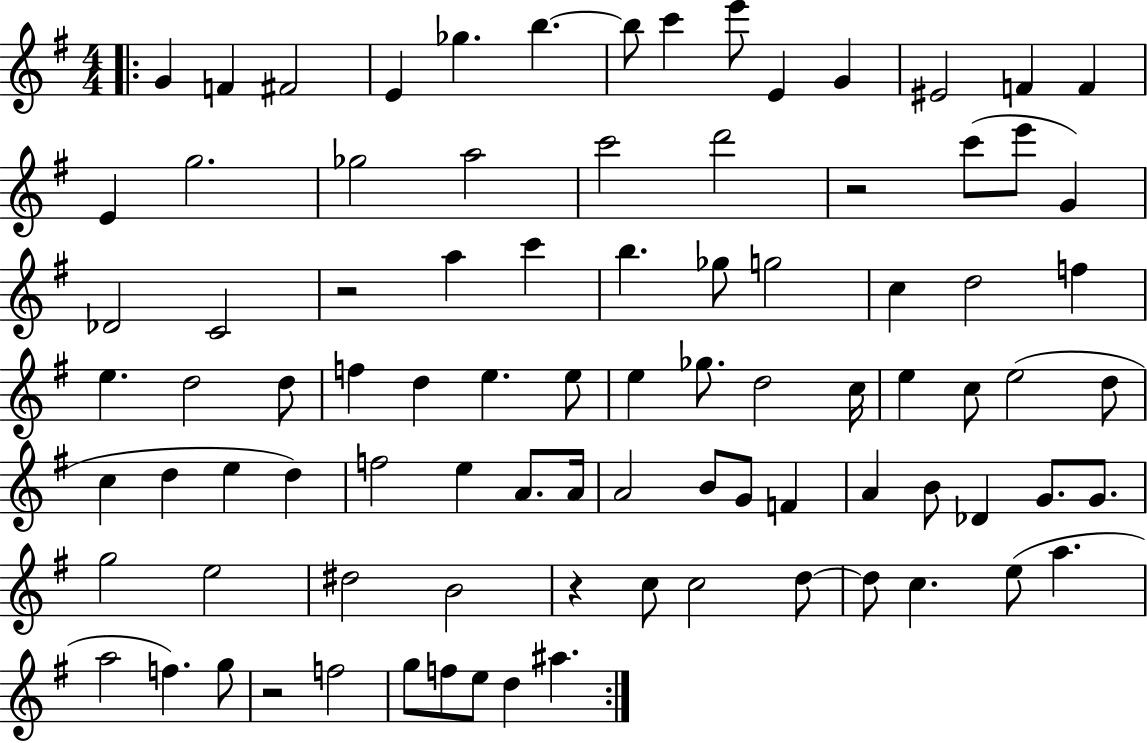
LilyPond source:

{
  \clef treble
  \numericTimeSignature
  \time 4/4
  \key g \major
  \repeat volta 2 { \bar ".|:" g'4 f'4 fis'2 | e'4 ges''4. b''4.~ | b''8 c'''4 e'''8 e'4 g'4 | eis'2 f'4 f'4 | \break e'4 g''2. | ges''2 a''2 | c'''2 d'''2 | r2 c'''8( e'''8 g'4) | \break des'2 c'2 | r2 a''4 c'''4 | b''4. ges''8 g''2 | c''4 d''2 f''4 | \break e''4. d''2 d''8 | f''4 d''4 e''4. e''8 | e''4 ges''8. d''2 c''16 | e''4 c''8 e''2( d''8 | \break c''4 d''4 e''4 d''4) | f''2 e''4 a'8. a'16 | a'2 b'8 g'8 f'4 | a'4 b'8 des'4 g'8. g'8. | \break g''2 e''2 | dis''2 b'2 | r4 c''8 c''2 d''8~ | d''8 c''4. e''8( a''4. | \break a''2 f''4.) g''8 | r2 f''2 | g''8 f''8 e''8 d''4 ais''4. | }
}